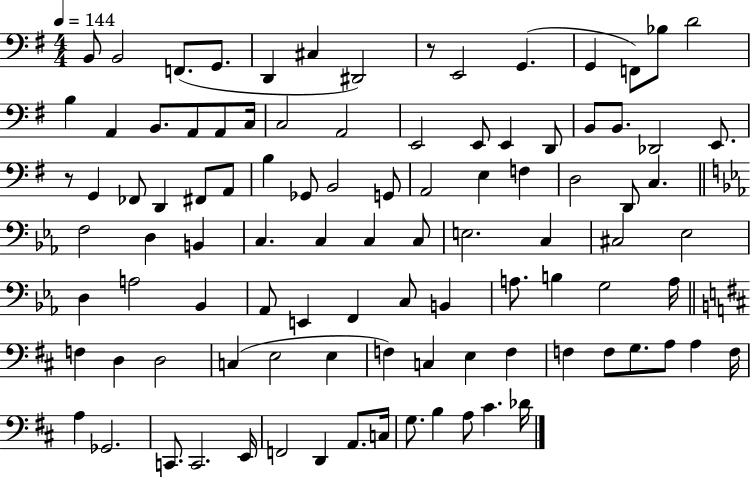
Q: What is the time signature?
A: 4/4